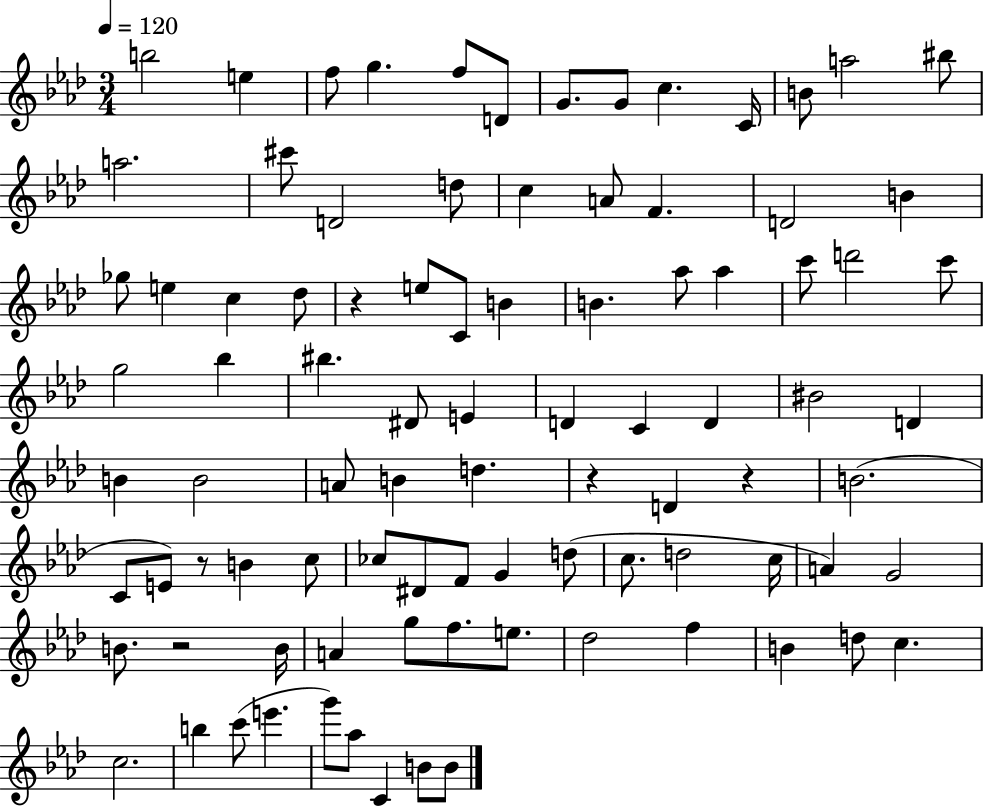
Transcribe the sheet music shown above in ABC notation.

X:1
T:
M:3/4
L:1/8
Q:1/4=120
K:Ab
=b4 =e2 | f g3 f =D | G3/2 G c3 C/2 | =B =a4 ^b |
=a6 | ^c' =D4 =d | c2 =A F3 | =D4 =B2 |
_g =e2 c2 d | z2 =e C =B2 | =B3 a a2 | c' =d'4 c' |
g4 b2 | ^b3 ^D =E2 | =D2 C2 =D2 | ^B4 =D2 |
=B2 =B4 | =A =B2 =d3 | z2 =D2 z2 | (=B6 |
C =E) z =B2 c | _c ^D F G2 (=d | c3/2 =d4 c/2 | =A2) G4 |
=B3/2 z4 =B/2 | =A2 g f3/2 =e3/2 | d4 f2 | =B2 =d c3 |
c6 | =b2 (c' =e'3 | g') a C2 =B =B |]